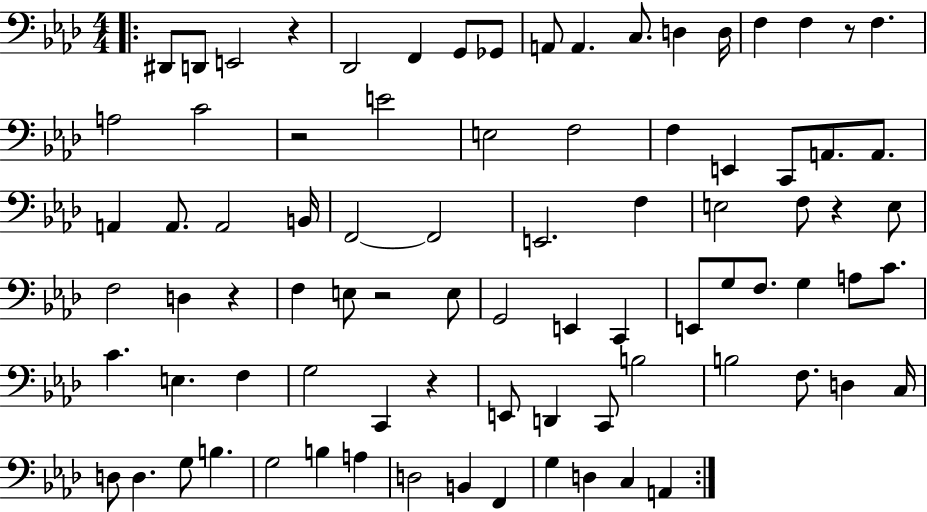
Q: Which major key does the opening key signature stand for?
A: Ab major